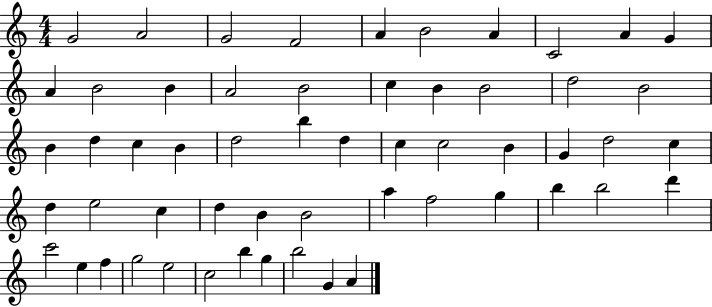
{
  \clef treble
  \numericTimeSignature
  \time 4/4
  \key c \major
  g'2 a'2 | g'2 f'2 | a'4 b'2 a'4 | c'2 a'4 g'4 | \break a'4 b'2 b'4 | a'2 b'2 | c''4 b'4 b'2 | d''2 b'2 | \break b'4 d''4 c''4 b'4 | d''2 b''4 d''4 | c''4 c''2 b'4 | g'4 d''2 c''4 | \break d''4 e''2 c''4 | d''4 b'4 b'2 | a''4 f''2 g''4 | b''4 b''2 d'''4 | \break c'''2 e''4 f''4 | g''2 e''2 | c''2 b''4 g''4 | b''2 g'4 a'4 | \break \bar "|."
}